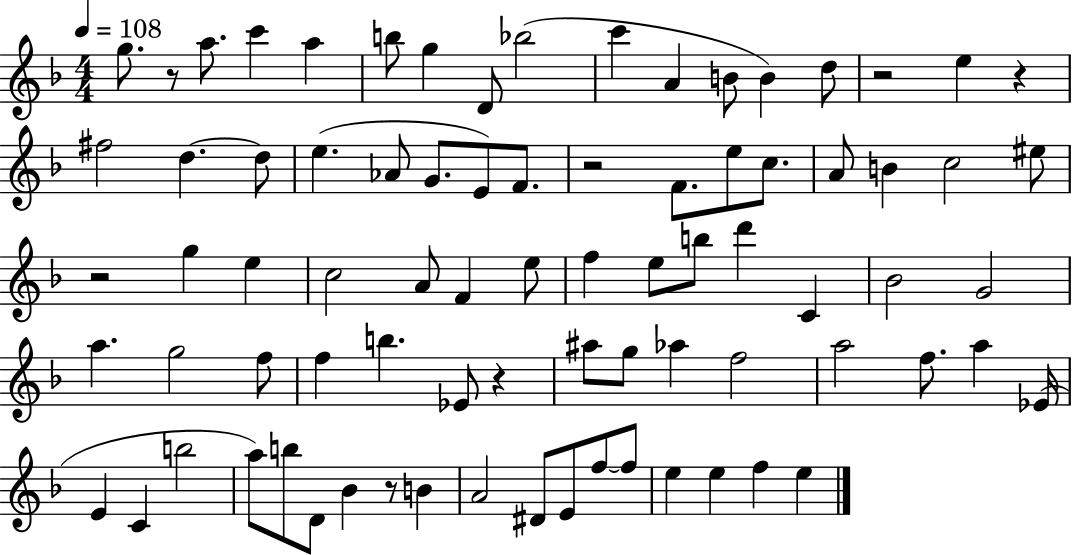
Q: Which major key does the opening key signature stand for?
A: F major